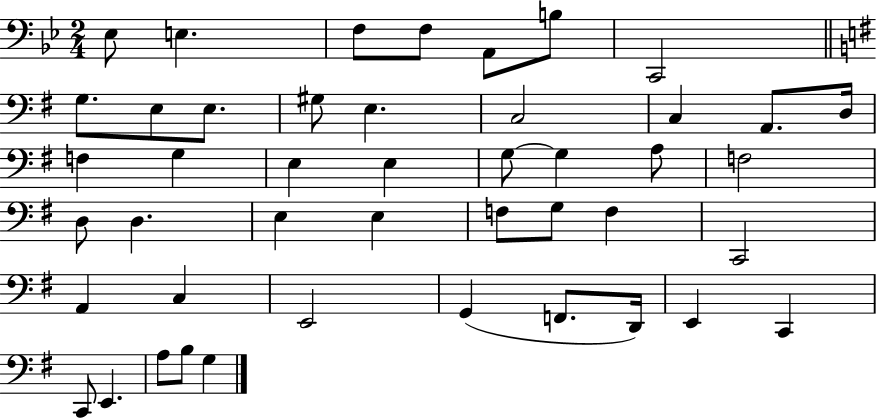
Eb3/e E3/q. F3/e F3/e A2/e B3/e C2/h G3/e. E3/e E3/e. G#3/e E3/q. C3/h C3/q A2/e. D3/s F3/q G3/q E3/q E3/q G3/e G3/q A3/e F3/h D3/e D3/q. E3/q E3/q F3/e G3/e F3/q C2/h A2/q C3/q E2/h G2/q F2/e. D2/s E2/q C2/q C2/e E2/q. A3/e B3/e G3/q